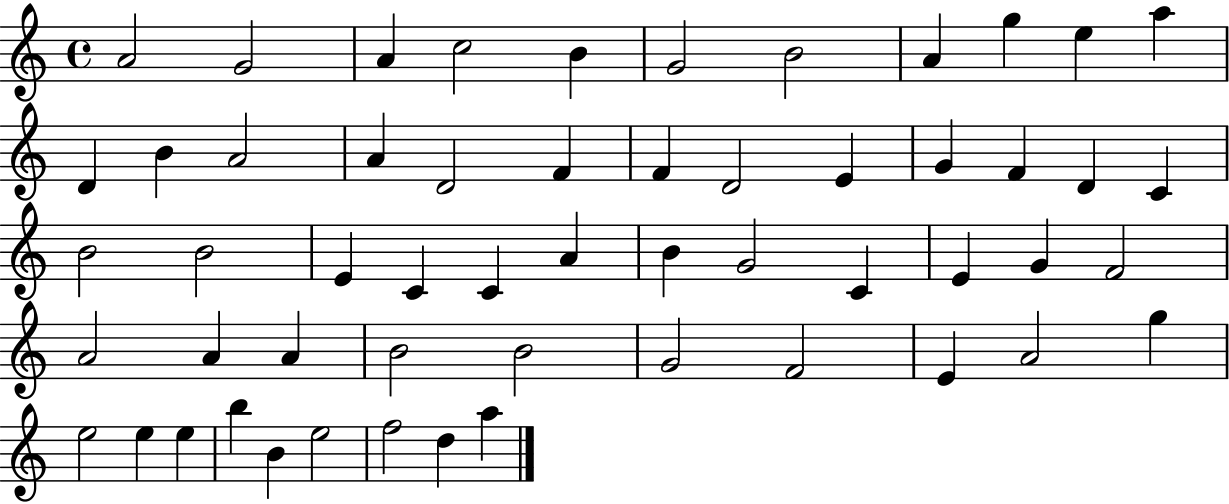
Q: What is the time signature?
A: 4/4